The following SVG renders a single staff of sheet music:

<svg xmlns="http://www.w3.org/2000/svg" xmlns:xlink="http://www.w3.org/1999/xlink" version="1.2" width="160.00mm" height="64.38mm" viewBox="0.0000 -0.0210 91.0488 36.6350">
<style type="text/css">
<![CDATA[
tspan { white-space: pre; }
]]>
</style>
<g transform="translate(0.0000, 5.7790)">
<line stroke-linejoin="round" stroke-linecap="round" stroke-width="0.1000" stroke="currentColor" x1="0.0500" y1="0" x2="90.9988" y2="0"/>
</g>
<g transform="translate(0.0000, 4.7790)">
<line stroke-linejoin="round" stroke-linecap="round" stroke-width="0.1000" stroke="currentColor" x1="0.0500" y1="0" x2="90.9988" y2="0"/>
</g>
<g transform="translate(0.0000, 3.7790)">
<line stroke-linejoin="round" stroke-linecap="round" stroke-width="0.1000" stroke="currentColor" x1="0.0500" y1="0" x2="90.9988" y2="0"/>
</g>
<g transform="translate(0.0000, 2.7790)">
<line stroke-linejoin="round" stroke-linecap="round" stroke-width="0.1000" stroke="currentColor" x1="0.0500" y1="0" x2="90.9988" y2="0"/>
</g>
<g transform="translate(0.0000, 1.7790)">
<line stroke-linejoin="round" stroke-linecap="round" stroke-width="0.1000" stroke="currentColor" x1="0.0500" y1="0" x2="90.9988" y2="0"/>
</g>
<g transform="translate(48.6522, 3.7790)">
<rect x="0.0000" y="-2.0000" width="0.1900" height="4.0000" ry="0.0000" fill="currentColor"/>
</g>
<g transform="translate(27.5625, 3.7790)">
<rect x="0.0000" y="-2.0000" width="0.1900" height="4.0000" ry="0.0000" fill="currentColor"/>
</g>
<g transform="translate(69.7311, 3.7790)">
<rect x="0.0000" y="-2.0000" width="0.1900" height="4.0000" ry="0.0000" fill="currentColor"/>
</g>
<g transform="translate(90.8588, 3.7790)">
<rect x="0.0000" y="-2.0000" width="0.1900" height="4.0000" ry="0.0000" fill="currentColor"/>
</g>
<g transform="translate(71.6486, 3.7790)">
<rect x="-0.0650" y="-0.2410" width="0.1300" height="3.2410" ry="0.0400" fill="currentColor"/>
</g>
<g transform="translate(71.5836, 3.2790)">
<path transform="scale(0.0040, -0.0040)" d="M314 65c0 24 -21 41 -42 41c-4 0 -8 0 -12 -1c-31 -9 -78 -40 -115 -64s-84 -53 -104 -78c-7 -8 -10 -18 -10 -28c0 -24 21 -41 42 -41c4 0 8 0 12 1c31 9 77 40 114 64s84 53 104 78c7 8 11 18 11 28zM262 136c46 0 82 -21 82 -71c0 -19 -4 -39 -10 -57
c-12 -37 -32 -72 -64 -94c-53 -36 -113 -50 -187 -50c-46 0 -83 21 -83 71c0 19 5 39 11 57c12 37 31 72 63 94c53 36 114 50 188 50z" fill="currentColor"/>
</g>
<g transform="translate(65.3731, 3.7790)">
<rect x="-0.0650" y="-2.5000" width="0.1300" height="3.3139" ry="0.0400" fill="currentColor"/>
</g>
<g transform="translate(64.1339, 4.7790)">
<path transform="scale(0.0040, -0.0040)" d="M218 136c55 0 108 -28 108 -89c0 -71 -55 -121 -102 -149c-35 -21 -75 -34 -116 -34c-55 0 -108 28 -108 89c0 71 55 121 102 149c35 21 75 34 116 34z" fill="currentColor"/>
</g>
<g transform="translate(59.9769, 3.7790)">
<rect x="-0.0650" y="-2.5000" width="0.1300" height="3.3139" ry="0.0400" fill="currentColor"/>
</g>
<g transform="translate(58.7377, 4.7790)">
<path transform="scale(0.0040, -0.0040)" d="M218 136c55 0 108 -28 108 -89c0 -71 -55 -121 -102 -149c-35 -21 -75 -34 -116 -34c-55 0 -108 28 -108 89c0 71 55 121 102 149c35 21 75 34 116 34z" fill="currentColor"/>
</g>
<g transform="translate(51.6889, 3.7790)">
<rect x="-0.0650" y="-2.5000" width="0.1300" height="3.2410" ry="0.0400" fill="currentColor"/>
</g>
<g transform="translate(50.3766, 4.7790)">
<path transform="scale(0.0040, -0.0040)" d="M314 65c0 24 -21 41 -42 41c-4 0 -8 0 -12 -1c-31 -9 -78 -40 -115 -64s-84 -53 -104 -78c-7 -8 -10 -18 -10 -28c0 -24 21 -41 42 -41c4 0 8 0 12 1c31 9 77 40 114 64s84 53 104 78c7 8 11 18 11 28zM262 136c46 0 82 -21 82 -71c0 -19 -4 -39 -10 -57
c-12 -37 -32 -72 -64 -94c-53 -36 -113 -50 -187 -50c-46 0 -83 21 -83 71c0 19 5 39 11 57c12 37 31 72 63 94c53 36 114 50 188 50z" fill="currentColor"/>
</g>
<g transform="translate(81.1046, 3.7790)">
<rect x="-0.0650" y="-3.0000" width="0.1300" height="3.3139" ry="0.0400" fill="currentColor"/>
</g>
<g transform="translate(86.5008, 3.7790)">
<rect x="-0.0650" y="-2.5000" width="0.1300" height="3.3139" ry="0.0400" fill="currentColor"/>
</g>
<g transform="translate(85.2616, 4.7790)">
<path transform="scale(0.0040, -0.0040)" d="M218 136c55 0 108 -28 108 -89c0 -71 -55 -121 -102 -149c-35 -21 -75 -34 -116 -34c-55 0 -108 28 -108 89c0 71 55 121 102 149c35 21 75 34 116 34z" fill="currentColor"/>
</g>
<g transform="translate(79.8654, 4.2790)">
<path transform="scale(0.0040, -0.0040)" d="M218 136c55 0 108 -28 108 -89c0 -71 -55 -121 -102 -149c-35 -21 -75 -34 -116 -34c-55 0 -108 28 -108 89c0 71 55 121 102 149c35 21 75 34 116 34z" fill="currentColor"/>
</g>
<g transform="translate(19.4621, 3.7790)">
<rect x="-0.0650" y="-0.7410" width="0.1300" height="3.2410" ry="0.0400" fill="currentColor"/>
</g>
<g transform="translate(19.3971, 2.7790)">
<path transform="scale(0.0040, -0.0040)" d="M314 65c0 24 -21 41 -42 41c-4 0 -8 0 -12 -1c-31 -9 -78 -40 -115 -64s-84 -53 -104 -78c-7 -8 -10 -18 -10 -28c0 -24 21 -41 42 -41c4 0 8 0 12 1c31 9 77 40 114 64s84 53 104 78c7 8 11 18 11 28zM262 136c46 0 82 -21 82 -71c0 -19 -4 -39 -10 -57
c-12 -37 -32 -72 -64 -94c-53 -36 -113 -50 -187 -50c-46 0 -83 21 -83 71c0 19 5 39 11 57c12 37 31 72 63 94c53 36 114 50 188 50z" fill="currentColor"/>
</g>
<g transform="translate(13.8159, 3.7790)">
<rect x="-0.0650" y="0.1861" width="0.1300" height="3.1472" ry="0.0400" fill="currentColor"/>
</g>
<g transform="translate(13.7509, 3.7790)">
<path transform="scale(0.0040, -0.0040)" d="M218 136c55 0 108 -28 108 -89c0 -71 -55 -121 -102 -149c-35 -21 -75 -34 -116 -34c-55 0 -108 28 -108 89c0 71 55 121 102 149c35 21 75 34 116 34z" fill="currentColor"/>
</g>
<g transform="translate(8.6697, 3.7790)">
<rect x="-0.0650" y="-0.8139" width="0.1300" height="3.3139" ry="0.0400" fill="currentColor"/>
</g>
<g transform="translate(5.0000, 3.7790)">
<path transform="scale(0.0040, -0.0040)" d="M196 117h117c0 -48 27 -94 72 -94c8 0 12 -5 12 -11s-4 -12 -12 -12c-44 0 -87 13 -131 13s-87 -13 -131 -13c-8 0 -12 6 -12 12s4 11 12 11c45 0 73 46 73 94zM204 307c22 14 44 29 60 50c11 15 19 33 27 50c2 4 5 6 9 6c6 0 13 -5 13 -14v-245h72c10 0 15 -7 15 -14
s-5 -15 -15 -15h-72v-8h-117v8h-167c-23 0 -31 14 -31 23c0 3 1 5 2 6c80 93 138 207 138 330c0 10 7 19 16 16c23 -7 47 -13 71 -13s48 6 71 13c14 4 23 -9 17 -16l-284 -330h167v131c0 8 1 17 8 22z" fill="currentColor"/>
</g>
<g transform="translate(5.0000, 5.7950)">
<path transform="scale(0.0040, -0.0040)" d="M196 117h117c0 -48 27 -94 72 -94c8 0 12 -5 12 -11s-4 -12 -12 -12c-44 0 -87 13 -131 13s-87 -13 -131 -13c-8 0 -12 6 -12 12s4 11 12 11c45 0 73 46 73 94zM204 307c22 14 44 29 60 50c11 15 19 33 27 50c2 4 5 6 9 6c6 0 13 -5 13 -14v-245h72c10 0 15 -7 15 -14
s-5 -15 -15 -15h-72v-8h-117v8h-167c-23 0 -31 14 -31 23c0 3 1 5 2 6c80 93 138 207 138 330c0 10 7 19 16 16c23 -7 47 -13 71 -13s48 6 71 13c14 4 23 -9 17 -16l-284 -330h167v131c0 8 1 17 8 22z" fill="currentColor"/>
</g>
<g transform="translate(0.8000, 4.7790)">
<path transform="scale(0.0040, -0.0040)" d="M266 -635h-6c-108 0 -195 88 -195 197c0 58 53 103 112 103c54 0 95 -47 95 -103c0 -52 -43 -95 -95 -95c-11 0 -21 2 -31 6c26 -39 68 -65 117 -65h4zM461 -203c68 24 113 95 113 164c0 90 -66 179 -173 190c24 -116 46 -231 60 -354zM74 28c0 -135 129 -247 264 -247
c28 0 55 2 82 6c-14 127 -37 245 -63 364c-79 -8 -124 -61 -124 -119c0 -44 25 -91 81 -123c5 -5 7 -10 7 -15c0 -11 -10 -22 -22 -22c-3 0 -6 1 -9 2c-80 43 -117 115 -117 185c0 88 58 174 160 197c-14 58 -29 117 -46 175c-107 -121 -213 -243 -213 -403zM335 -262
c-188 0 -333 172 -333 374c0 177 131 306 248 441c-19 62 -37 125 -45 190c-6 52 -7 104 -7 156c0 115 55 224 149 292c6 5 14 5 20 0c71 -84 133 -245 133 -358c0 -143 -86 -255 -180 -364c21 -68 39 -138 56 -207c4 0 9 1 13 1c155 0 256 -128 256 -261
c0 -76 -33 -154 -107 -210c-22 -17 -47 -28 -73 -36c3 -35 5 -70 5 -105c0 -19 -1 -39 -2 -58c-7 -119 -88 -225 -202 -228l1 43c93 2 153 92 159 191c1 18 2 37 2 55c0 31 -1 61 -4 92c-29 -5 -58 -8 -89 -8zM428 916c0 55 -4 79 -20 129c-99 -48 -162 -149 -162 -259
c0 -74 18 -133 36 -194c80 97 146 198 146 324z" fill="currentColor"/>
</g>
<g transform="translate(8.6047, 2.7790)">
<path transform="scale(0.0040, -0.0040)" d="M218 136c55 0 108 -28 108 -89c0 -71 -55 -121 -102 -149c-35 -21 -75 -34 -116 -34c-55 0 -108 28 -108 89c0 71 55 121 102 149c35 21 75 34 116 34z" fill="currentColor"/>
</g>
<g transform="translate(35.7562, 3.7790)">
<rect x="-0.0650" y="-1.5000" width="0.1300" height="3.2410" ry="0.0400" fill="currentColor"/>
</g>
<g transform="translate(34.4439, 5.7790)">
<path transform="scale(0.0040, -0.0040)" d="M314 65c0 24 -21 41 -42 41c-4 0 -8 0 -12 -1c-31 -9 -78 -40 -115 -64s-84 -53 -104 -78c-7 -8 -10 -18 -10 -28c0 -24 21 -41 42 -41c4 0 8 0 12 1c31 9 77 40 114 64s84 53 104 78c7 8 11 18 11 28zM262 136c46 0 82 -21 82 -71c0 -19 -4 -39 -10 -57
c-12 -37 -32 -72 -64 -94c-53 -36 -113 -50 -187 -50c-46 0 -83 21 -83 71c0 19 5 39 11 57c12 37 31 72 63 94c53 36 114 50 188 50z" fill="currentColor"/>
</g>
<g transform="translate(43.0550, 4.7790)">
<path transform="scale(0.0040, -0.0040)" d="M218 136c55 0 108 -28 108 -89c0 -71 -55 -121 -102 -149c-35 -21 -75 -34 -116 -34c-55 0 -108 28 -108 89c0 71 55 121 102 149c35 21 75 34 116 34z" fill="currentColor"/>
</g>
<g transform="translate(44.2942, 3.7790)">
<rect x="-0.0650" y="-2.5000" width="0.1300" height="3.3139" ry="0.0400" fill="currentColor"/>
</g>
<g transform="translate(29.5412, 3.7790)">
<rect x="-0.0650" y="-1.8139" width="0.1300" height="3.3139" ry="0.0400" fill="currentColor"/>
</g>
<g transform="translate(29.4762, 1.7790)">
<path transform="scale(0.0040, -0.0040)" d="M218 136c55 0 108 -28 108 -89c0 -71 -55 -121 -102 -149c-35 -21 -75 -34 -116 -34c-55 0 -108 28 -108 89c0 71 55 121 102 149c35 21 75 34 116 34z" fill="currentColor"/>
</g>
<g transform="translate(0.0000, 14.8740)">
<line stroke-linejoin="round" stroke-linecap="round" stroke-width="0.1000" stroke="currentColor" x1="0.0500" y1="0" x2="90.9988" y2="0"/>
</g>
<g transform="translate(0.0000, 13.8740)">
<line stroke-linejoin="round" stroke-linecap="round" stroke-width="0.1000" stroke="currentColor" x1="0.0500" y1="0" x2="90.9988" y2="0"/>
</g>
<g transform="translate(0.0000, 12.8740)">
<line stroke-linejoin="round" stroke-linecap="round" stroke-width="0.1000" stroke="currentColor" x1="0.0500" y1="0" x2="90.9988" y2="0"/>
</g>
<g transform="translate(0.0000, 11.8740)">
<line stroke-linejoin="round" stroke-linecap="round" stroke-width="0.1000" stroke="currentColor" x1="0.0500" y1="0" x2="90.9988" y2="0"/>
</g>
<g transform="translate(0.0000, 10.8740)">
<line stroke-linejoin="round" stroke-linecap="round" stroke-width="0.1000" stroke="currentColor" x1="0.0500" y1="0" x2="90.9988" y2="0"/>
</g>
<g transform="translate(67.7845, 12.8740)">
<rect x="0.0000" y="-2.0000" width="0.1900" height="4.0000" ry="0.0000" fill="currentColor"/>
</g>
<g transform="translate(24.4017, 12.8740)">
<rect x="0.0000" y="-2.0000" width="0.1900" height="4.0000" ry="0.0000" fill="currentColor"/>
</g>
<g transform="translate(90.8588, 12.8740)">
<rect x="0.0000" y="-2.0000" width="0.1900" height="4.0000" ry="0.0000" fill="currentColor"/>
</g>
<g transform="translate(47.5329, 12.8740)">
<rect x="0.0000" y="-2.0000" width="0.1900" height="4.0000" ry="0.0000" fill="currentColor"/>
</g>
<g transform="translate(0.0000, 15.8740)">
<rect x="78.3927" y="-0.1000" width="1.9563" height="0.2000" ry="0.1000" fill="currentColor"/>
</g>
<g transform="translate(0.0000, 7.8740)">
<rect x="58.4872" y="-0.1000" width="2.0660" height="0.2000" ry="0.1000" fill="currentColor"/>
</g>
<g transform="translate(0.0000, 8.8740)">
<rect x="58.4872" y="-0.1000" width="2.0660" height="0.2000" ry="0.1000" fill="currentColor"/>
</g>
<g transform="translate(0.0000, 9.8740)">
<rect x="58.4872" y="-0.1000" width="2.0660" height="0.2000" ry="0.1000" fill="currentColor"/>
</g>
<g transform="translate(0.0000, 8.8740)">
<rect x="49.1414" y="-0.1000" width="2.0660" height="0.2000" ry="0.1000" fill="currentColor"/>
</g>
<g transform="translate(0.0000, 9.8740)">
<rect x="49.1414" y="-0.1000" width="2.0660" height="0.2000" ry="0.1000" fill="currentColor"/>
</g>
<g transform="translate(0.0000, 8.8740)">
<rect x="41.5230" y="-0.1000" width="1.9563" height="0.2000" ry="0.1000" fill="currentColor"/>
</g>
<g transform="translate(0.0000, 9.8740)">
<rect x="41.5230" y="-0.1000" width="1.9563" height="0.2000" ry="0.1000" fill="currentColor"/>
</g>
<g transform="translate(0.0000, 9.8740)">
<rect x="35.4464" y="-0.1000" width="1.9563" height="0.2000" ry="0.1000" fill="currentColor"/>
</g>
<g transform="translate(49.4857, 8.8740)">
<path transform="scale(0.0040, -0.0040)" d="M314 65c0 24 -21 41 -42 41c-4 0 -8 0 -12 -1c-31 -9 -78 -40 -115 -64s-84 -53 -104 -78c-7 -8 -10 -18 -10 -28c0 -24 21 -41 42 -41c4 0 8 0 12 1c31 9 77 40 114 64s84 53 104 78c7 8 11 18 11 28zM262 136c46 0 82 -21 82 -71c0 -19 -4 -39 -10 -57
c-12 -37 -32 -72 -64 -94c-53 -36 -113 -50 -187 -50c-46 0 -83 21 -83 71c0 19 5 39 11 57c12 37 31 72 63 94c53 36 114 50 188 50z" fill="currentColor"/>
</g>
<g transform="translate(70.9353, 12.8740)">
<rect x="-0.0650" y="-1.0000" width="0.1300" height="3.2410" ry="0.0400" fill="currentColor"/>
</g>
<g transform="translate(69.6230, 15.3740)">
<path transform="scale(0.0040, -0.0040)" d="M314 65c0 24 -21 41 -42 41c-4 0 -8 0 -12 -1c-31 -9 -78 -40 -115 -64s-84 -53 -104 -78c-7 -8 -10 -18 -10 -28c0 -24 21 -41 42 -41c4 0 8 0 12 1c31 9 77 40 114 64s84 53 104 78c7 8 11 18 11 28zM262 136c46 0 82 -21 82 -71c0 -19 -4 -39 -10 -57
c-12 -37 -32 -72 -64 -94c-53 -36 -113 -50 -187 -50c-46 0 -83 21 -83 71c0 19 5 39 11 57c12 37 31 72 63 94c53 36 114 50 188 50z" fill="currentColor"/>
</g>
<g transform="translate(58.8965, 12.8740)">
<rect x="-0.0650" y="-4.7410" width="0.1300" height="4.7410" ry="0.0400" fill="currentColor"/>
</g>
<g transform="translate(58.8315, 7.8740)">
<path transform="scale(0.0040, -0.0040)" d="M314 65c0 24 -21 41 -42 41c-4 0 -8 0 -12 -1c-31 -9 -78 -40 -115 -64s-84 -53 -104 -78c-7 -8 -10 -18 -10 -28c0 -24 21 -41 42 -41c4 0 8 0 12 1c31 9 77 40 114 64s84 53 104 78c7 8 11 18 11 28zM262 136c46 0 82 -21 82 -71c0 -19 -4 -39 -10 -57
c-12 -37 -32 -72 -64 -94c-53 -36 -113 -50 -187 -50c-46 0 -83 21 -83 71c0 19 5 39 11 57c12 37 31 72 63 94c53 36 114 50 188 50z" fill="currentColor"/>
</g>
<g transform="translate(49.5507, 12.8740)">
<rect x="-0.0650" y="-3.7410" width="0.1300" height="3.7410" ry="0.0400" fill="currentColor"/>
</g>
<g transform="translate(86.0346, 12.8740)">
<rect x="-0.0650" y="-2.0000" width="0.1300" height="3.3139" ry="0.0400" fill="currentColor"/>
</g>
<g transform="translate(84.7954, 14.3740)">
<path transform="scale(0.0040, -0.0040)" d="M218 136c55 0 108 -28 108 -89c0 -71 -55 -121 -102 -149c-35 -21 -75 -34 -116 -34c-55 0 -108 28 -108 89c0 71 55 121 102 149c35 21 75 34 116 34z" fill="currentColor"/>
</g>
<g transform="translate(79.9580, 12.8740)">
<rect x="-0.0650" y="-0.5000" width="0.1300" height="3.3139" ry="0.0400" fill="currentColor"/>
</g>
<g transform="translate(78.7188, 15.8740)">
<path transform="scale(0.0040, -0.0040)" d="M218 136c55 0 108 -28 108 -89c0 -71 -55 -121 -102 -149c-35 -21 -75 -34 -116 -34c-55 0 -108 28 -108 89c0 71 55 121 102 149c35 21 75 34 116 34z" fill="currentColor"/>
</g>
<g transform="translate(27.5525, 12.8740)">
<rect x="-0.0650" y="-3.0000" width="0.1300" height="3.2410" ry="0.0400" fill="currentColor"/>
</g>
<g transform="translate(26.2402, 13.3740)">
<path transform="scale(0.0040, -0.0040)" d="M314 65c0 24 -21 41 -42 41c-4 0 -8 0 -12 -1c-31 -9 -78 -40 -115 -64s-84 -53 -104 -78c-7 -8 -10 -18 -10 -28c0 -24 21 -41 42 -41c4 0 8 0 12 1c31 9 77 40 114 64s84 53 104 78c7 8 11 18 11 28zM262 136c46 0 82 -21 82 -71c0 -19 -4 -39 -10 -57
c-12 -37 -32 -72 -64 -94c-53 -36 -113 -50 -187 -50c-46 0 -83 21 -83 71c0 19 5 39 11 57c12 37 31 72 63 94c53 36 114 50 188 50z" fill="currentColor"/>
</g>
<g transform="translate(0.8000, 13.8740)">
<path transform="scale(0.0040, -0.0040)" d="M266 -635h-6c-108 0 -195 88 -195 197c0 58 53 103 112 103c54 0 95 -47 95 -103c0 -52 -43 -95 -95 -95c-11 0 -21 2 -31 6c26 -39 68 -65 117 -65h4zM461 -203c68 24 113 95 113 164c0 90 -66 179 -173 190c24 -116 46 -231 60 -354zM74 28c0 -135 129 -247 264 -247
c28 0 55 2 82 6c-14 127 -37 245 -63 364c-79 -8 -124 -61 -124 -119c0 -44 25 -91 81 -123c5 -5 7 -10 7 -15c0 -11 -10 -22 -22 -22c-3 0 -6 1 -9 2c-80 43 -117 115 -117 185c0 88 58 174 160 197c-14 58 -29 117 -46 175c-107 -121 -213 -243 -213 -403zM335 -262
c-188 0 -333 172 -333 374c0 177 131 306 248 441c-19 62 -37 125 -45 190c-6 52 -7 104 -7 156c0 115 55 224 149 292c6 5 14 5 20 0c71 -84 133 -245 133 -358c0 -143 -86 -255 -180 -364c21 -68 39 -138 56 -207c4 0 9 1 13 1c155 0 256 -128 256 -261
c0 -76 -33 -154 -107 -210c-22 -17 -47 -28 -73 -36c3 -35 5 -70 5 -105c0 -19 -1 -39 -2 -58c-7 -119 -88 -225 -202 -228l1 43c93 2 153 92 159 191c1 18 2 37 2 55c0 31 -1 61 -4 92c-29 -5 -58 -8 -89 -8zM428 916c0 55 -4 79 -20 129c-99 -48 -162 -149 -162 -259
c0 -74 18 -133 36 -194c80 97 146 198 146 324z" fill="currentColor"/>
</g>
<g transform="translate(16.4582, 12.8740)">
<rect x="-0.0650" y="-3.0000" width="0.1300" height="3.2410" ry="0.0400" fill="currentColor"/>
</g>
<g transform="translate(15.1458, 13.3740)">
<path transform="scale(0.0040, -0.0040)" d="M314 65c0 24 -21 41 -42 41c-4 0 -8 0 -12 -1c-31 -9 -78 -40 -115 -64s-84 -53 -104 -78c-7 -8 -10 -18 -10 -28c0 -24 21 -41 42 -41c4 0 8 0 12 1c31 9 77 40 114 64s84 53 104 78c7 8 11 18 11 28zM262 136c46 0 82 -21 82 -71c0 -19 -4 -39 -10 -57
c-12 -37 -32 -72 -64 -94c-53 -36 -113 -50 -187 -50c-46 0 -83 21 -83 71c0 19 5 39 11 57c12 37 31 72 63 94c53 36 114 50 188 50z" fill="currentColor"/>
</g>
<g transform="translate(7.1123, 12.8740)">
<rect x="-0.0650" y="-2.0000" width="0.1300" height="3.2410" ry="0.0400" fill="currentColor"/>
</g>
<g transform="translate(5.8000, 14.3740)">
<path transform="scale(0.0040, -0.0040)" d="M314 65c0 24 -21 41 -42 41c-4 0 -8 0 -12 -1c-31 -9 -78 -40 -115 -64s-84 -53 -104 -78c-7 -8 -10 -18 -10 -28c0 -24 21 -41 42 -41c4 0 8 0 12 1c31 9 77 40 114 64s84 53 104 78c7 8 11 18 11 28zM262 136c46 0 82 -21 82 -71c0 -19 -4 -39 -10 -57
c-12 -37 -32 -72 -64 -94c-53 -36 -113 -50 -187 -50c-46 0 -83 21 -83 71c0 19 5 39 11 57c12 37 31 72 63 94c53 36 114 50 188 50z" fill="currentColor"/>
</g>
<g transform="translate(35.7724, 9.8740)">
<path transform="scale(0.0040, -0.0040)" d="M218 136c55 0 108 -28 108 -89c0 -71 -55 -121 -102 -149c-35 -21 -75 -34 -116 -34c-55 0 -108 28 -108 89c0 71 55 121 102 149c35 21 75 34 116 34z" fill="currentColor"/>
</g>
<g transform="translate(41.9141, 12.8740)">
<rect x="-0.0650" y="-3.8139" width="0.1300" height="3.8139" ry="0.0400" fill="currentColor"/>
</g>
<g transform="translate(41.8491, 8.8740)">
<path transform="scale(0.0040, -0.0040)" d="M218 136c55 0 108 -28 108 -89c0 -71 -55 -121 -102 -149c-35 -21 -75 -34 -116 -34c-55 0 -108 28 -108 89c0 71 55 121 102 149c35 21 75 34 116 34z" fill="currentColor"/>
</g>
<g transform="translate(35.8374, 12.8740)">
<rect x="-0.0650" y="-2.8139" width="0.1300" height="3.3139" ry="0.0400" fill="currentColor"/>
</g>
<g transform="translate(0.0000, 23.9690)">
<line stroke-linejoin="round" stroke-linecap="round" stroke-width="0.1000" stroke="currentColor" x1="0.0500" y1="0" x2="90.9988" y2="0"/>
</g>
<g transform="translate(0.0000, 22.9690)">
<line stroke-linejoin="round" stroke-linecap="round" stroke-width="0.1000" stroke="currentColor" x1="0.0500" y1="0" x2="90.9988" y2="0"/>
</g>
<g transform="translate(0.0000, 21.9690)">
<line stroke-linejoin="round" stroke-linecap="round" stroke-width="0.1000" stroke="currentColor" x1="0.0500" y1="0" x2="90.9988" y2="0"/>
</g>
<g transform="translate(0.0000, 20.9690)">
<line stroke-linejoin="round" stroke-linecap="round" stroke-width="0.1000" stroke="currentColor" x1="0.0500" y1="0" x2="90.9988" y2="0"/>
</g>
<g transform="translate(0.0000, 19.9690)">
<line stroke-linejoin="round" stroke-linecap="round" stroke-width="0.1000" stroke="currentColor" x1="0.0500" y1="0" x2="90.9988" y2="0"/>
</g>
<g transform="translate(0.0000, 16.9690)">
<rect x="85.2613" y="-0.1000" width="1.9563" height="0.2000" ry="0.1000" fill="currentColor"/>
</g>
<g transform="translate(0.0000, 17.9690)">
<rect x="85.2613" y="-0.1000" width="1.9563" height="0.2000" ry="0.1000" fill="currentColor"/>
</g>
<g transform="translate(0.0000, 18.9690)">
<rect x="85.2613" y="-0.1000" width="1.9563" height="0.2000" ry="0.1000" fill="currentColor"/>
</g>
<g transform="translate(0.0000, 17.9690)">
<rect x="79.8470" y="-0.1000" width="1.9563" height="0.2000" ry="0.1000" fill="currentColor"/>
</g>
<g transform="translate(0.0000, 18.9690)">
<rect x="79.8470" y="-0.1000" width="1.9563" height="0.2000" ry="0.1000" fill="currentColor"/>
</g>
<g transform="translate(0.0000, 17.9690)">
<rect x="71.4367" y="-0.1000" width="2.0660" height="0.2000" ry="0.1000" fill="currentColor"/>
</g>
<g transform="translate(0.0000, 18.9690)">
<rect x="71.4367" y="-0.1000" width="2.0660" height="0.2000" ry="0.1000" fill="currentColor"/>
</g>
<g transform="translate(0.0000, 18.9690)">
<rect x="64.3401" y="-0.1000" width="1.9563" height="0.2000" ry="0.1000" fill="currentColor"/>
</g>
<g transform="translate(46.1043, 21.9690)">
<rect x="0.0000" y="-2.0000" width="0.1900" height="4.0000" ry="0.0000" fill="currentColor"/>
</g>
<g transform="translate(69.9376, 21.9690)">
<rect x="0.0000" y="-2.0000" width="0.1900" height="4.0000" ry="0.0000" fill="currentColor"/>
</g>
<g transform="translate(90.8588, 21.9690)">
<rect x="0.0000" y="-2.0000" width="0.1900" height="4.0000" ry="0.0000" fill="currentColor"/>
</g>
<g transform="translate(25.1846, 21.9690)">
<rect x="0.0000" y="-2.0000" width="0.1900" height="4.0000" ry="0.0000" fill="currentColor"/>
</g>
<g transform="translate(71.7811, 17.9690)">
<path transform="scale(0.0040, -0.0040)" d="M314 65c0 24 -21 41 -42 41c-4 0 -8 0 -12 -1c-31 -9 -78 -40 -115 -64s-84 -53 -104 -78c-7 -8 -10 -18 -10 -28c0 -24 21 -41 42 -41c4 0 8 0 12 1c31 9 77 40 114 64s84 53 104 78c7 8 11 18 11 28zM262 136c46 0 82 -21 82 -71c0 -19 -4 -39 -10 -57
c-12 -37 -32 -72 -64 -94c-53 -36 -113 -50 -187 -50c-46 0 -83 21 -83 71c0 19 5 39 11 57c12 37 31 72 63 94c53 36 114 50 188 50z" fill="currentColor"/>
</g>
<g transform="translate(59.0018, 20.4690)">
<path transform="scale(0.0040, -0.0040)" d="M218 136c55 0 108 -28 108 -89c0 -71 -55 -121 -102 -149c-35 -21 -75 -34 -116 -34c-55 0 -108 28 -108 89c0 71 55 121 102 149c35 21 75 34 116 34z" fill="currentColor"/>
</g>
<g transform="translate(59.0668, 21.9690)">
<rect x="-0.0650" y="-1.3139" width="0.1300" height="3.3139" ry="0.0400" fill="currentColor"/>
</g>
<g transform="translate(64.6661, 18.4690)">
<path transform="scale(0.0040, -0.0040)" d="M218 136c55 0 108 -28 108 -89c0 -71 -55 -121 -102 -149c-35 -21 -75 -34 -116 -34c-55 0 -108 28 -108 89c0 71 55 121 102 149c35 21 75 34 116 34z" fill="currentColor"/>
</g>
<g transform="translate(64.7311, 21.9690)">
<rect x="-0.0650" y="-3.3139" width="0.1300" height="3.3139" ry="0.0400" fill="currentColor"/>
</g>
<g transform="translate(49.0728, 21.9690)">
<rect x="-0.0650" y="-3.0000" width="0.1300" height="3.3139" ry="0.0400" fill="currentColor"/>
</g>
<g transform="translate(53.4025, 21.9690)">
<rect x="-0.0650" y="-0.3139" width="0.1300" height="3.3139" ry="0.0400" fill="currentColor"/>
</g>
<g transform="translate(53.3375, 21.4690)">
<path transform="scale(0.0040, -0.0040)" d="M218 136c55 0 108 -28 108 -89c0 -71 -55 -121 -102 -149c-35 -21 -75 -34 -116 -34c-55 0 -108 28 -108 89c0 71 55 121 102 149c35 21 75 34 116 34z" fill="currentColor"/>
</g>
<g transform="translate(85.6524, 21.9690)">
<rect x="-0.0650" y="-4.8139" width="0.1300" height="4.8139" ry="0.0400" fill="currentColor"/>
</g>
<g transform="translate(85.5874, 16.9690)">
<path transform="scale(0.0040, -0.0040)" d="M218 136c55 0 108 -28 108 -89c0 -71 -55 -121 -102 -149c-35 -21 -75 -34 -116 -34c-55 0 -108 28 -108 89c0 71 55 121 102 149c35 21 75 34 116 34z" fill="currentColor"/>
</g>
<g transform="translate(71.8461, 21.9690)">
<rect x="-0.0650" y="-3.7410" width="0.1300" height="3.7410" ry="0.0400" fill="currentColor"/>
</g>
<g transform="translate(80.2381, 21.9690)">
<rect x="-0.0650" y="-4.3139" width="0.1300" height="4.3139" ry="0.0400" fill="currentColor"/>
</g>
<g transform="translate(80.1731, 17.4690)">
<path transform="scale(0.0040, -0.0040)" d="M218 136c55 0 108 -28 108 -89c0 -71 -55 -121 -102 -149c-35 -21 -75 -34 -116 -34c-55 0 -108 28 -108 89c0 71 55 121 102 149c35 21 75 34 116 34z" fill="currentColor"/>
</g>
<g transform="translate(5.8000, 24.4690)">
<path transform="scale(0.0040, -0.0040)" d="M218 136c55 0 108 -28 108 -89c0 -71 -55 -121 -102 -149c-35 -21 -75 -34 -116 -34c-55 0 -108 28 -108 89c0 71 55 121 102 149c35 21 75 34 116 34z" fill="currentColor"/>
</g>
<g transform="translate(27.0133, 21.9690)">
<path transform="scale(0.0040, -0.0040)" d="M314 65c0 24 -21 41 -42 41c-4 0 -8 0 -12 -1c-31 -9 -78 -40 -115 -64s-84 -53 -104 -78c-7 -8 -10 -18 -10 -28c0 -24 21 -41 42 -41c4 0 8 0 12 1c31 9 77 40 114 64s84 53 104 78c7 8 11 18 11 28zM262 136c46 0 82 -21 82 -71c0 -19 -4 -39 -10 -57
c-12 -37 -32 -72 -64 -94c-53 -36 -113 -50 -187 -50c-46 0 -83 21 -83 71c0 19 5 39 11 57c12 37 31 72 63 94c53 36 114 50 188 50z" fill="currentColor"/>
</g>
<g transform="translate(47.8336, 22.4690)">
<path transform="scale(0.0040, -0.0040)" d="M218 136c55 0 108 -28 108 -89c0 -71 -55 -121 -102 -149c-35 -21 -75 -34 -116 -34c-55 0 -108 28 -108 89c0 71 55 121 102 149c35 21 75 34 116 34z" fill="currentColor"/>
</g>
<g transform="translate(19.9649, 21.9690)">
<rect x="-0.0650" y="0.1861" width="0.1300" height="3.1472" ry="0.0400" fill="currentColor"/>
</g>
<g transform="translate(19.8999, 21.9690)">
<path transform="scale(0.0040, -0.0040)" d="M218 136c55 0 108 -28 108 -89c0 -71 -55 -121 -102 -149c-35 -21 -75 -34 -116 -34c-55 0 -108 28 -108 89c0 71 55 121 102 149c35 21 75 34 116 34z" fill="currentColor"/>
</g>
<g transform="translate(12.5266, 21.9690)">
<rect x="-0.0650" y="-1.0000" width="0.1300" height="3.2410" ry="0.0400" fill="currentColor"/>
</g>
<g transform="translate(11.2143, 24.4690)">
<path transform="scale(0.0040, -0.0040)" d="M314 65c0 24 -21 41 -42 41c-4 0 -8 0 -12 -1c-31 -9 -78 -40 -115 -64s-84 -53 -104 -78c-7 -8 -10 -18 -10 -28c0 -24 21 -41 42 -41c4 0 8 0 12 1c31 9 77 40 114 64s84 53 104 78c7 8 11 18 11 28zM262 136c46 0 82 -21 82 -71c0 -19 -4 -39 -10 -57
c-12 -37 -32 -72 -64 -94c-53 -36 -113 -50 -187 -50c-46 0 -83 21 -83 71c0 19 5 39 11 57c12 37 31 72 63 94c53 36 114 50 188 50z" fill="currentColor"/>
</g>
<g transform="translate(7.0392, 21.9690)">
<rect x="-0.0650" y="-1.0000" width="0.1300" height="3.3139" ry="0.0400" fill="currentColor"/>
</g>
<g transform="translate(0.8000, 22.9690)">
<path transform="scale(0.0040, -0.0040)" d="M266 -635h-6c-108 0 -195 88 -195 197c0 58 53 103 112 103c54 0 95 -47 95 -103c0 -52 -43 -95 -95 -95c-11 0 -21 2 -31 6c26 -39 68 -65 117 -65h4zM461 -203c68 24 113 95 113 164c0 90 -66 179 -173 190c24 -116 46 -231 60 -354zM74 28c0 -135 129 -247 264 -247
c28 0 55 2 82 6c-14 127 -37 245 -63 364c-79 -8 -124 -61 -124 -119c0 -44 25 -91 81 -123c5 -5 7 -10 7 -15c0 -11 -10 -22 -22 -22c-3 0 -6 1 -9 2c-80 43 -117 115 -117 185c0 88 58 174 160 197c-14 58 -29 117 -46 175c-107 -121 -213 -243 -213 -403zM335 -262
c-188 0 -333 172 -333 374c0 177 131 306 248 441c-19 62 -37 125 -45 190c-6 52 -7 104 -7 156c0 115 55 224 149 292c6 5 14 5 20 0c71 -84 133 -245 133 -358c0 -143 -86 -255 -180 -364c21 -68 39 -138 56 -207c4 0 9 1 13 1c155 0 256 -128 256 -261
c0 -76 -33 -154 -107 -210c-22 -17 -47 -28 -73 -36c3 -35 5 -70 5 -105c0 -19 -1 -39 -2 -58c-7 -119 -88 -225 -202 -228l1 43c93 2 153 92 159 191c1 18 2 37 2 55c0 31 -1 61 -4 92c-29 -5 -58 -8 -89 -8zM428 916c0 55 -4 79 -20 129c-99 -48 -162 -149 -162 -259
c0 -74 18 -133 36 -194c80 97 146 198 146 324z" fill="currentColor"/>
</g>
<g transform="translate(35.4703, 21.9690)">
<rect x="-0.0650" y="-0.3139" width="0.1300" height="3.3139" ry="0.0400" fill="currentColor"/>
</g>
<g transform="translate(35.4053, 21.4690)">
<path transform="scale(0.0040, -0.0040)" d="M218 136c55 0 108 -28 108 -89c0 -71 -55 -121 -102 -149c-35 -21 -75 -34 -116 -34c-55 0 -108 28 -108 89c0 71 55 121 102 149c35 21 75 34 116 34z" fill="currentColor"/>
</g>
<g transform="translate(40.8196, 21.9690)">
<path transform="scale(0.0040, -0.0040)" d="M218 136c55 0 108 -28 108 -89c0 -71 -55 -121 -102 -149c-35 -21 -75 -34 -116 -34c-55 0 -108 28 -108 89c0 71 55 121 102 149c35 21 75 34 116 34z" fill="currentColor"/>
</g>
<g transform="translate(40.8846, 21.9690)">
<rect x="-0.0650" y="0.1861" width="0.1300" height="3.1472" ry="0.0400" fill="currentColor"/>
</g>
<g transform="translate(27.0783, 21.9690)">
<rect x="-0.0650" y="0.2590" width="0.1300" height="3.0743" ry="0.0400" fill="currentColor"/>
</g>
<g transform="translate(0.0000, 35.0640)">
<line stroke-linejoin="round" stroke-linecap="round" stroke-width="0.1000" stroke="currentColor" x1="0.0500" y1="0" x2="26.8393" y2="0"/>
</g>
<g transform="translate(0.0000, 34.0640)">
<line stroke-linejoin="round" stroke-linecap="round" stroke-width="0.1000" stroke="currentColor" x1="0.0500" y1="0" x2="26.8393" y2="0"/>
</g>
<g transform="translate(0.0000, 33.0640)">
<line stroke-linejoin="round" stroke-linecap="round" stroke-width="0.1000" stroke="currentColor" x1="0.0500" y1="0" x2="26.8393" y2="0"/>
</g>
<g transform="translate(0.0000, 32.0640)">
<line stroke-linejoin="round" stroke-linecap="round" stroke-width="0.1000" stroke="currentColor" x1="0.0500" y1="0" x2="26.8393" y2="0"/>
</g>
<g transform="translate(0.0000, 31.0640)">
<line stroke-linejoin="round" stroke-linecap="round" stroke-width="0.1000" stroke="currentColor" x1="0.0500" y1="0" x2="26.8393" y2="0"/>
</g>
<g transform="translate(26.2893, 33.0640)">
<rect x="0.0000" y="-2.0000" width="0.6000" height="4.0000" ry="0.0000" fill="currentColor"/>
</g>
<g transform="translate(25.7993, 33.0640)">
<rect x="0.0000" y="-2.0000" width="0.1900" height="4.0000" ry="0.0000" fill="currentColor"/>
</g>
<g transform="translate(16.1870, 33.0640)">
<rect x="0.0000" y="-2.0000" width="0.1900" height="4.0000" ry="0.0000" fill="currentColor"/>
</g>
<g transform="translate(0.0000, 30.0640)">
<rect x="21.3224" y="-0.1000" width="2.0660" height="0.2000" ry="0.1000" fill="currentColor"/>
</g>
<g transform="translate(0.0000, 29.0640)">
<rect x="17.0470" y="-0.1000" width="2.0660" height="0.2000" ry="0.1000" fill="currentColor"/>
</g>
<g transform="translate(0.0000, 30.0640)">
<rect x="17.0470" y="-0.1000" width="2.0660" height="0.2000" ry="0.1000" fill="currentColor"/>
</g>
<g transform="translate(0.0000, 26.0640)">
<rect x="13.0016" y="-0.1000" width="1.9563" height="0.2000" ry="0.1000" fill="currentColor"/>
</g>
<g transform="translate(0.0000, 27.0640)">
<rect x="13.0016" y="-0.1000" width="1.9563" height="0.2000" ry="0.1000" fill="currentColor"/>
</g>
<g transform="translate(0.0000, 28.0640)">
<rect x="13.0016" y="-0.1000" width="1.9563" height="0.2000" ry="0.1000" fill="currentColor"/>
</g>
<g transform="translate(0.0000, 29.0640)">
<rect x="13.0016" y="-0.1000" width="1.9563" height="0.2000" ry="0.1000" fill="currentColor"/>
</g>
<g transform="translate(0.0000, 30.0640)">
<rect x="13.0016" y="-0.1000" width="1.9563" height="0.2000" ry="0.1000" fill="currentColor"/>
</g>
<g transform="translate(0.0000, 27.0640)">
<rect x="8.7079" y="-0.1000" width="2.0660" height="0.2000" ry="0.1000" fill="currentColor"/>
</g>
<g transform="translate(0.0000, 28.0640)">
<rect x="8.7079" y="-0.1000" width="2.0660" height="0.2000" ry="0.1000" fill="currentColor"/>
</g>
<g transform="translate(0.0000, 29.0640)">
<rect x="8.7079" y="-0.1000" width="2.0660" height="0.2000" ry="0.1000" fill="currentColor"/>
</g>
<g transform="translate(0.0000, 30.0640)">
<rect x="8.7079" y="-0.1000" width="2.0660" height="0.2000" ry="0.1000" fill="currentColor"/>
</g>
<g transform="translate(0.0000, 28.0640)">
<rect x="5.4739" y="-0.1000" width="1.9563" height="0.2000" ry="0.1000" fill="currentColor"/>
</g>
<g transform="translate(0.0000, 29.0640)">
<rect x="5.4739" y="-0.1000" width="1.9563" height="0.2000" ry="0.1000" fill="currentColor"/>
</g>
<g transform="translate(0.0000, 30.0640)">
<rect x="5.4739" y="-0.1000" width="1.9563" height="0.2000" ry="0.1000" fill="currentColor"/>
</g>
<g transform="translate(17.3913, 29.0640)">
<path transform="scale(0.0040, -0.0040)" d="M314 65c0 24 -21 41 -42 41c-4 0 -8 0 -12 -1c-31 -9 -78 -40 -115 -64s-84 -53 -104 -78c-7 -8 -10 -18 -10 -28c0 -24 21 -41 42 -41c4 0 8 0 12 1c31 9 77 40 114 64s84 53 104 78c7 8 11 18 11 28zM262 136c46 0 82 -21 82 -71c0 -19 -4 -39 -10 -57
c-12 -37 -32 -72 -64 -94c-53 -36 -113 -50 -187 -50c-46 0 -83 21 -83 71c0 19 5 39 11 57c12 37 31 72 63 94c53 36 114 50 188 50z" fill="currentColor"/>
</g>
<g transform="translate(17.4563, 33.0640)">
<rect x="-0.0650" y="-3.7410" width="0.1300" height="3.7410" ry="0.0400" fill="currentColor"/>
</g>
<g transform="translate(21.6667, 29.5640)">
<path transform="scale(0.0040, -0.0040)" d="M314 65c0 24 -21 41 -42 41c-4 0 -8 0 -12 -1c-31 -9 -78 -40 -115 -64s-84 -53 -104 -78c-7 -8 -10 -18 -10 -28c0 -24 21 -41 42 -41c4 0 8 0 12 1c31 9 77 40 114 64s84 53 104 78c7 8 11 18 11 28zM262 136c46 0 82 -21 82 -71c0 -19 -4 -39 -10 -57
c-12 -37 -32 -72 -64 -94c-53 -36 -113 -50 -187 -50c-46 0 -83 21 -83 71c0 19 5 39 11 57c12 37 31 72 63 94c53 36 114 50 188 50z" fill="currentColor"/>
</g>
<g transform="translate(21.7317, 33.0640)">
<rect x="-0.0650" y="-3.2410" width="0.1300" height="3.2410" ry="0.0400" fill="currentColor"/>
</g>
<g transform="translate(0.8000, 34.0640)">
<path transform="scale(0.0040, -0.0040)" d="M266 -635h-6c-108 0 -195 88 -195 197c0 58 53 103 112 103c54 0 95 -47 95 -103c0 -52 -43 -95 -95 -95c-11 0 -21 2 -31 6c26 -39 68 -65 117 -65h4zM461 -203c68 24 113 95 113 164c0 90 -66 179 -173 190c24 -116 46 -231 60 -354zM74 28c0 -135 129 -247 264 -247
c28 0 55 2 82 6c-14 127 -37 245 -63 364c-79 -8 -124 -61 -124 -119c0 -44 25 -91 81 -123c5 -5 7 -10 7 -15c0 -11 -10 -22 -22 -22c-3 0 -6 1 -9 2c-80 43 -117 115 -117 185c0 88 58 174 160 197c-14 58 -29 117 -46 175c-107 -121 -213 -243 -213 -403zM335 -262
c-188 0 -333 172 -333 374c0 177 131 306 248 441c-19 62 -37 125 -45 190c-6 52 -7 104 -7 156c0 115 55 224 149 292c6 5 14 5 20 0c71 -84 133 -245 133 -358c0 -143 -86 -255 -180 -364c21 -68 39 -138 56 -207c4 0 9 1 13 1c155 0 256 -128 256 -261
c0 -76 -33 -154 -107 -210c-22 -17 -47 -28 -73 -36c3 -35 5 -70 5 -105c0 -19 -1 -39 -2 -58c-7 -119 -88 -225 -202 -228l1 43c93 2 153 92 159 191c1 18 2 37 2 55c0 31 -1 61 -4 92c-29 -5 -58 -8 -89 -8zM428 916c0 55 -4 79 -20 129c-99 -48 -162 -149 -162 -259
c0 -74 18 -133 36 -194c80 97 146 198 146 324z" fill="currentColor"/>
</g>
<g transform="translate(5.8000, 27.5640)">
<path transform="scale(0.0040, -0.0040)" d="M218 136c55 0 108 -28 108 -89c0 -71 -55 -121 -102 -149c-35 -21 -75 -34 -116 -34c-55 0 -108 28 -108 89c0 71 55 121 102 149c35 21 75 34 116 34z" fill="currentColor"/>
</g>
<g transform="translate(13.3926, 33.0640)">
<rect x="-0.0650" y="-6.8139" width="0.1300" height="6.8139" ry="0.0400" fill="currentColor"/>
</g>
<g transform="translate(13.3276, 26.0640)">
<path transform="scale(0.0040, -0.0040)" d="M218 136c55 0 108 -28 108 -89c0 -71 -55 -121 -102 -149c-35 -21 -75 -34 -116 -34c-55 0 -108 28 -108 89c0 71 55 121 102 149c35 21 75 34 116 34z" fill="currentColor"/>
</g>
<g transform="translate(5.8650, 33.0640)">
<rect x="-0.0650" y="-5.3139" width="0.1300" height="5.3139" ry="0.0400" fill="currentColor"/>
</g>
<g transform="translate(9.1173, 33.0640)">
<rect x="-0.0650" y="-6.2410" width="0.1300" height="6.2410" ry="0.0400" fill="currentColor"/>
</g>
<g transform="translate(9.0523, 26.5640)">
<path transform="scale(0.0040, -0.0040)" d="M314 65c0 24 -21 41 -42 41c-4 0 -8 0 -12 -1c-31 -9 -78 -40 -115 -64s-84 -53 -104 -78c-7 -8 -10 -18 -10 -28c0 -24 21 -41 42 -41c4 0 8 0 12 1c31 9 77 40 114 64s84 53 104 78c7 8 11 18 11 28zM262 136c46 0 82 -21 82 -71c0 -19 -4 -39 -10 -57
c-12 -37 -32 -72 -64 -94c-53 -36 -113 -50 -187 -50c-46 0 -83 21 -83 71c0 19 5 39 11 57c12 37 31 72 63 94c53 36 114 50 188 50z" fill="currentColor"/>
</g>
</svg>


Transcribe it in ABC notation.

X:1
T:
M:4/4
L:1/8
K:C
d2 B2 d4 | f2 E4 G2 | G4 G2 G2 | c4 A2 G2 |
F4 A4 | A4 a2 c'2 | c'4 e'4 | D4 C2 F2 |
D2 D4 B2 | B4 c2 B2 | A2 c2 e2 b2 | c'4 d'2 e'2 |
f'2 a'4 b'2 | c'4 b4 |]